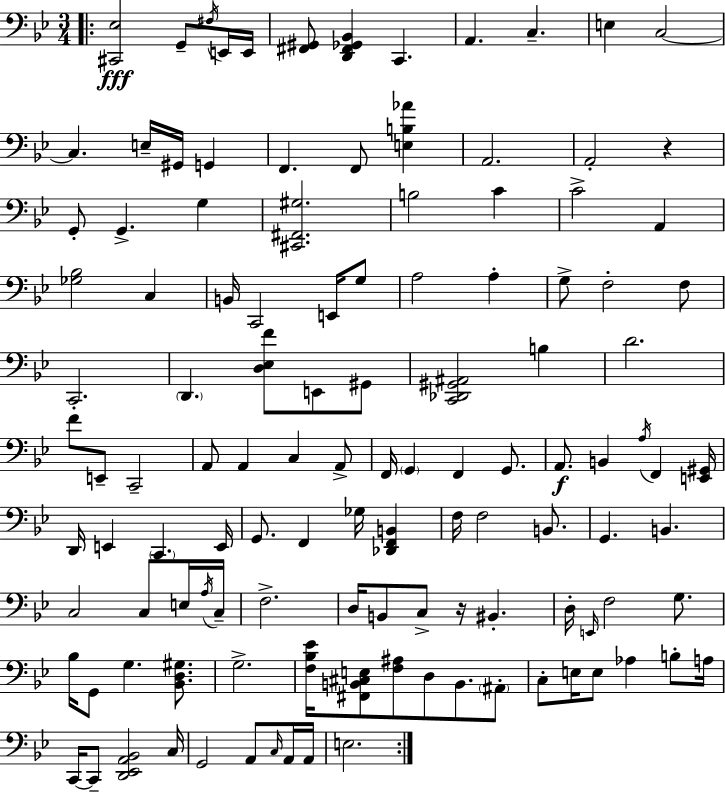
X:1
T:
M:3/4
L:1/8
K:Gm clef=bass
|: !fff![^C,,E,]4 !tenuto!G,, {/^F,/2} =E,,/2 =E,,/2 | [^F,,^G,,] [D,,^F,,_G,,B,,]2 C,,3 | A,,3 !tenuto!C,3 | =E,2 C,4- |
C,3 !tenuto!=E,/2 ^G,,/2 =G,,2 | F,,3 F,, [=E,=B,_A]2 | A,,6 | .A,,4 z2 |
.G,, !accent!G,,3 G,2 | [^C,,^F,,^G,]6 | =B,4 C2 | !accent!C4 A,,2 |
[_G,B,]4 C,2 | =B,,/2 C,,4 =E,,/2 G, | A,4 .A,2 | !accent!G, .F,4 F, |
.C,,6 | D,,3 [D,E,F] =E,, ^G,, | [C,,_D,,^G,,^A,,]4 =B,2 | D6 |
F !tenuto!=E,, !tenuto!C,,4 | A,, A,,2 C,2 !accent!A,, | F,,/2 G,,2 F,,2 G,,3/2 | !f!A,,3/2 =B,,2 {/A,/2} F,,2 [=E,,^G,,]/2 |
D,,/2 =E,,2 C,,3 =E,,/2 | G,,3/2 F,,2 _G,/2 [_D,,F,,=B,,]2 | F,/2 F,4 =B,,3/2 | G,,3 =B,,3 |
C,4 C, =E,/2 {/A,/2} !tenuto!C,/2 | !accent!F,6 | D,/2 =B,, !accent!C, z/2 .^B,,3 | .D,/2 {=E,,/2} F,4 G,3/2 |
B,/2 G,, G,3 [B,,D,^G,]3/2 | !accent!G,6 | [F,B,E]/2 [^F,,=B,,^C,=E,] [=F,^A,] D, =B,,3/2 .^A,, | .C, =E,/2 =E, _A,2 .=B, =A,/2 |
C,,/2- !tenuto!C,, [D,,E,,A,,B,,]4 C,/2 | G,,4 A,, {C,/2} A,,/2 A,,/2 | =E,6 :|